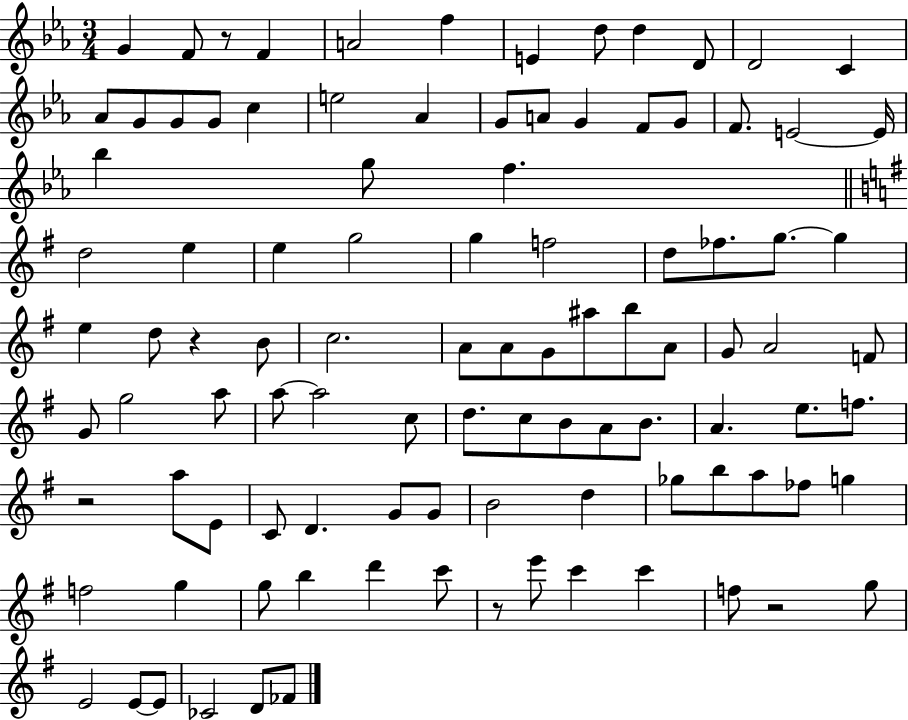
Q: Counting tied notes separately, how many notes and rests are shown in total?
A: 101